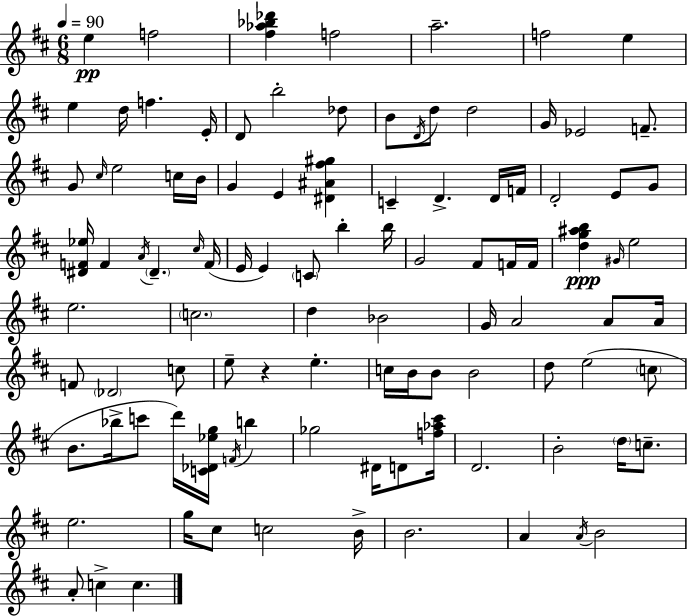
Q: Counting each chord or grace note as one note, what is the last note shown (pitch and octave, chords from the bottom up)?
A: C5